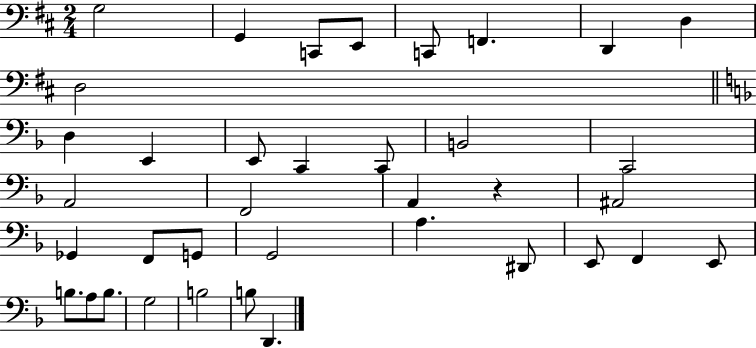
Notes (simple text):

G3/h G2/q C2/e E2/e C2/e F2/q. D2/q D3/q D3/h D3/q E2/q E2/e C2/q C2/e B2/h C2/h A2/h F2/h A2/q R/q A#2/h Gb2/q F2/e G2/e G2/h A3/q. D#2/e E2/e F2/q E2/e B3/e. A3/e B3/e. G3/h B3/h B3/e D2/q.